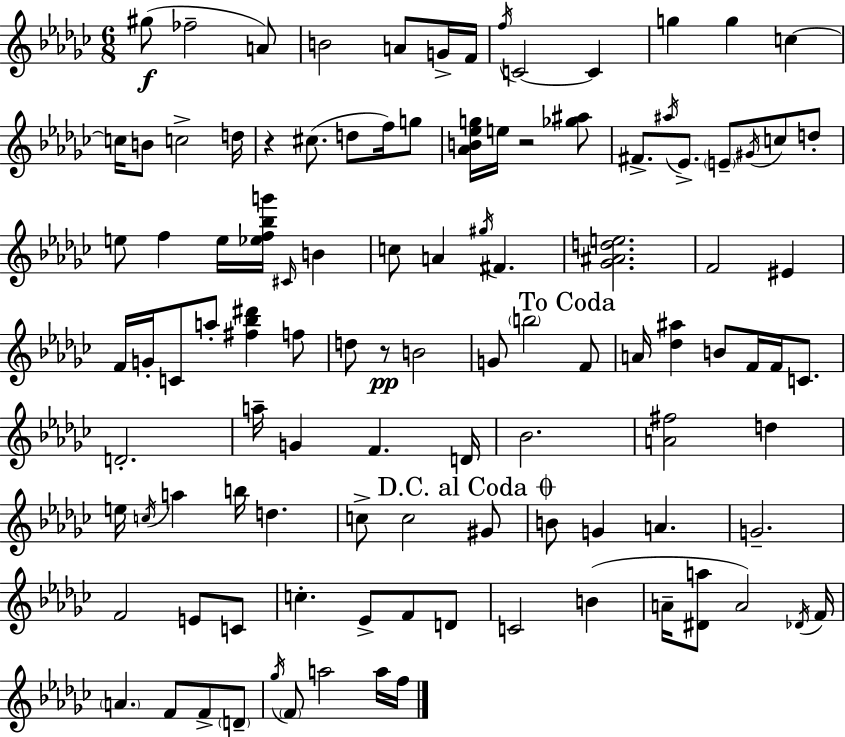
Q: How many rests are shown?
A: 3